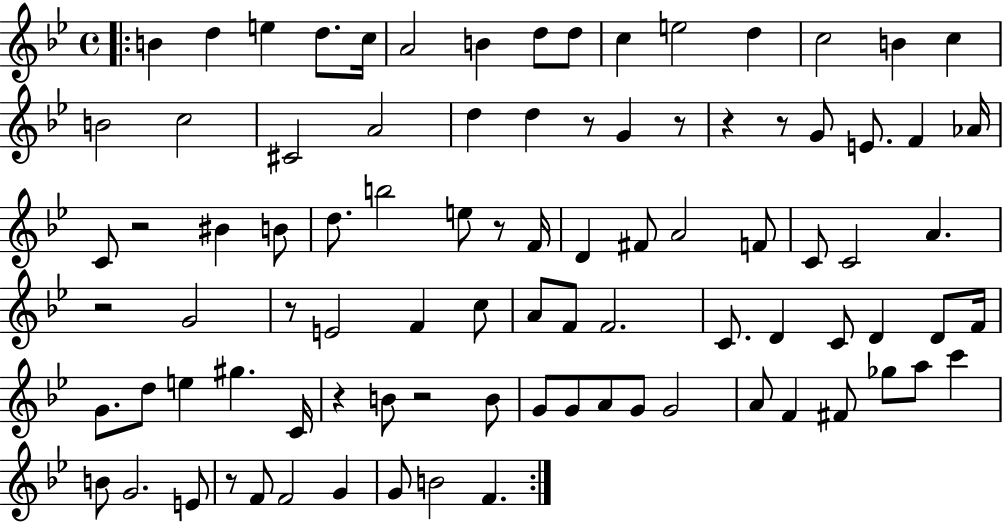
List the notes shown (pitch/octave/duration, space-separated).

B4/q D5/q E5/q D5/e. C5/s A4/h B4/q D5/e D5/e C5/q E5/h D5/q C5/h B4/q C5/q B4/h C5/h C#4/h A4/h D5/q D5/q R/e G4/q R/e R/q R/e G4/e E4/e. F4/q Ab4/s C4/e R/h B#4/q B4/e D5/e. B5/h E5/e R/e F4/s D4/q F#4/e A4/h F4/e C4/e C4/h A4/q. R/h G4/h R/e E4/h F4/q C5/e A4/e F4/e F4/h. C4/e. D4/q C4/e D4/q D4/e F4/s G4/e. D5/e E5/q G#5/q. C4/s R/q B4/e R/h B4/e G4/e G4/e A4/e G4/e G4/h A4/e F4/q F#4/e Gb5/e A5/e C6/q B4/e G4/h. E4/e R/e F4/e F4/h G4/q G4/e B4/h F4/q.